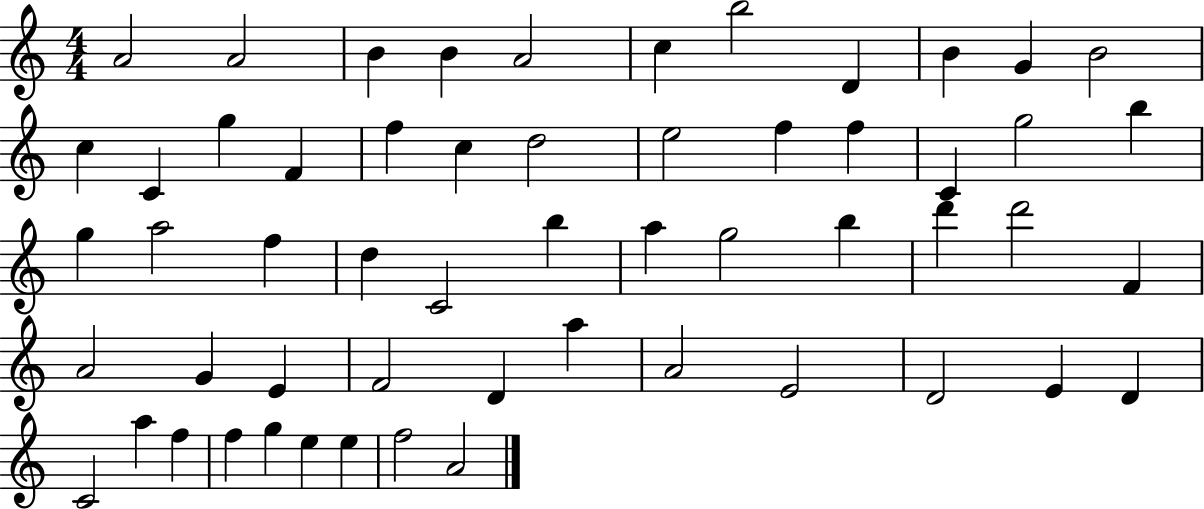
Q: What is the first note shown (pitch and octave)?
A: A4